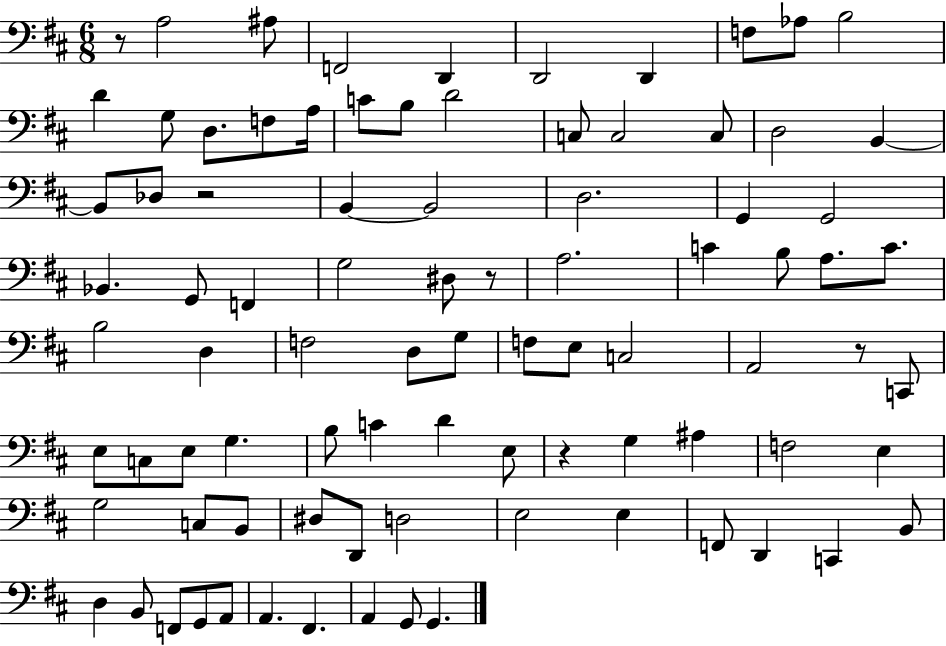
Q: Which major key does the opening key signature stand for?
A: D major